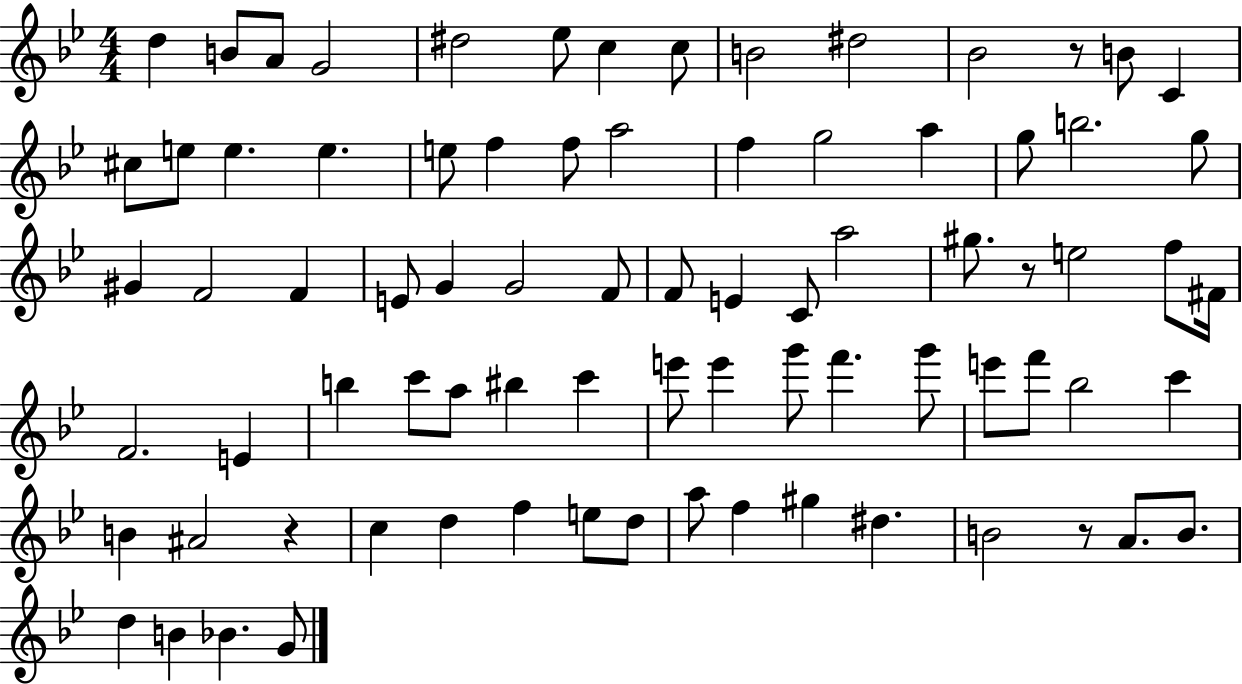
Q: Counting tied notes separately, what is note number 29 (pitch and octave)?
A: F4